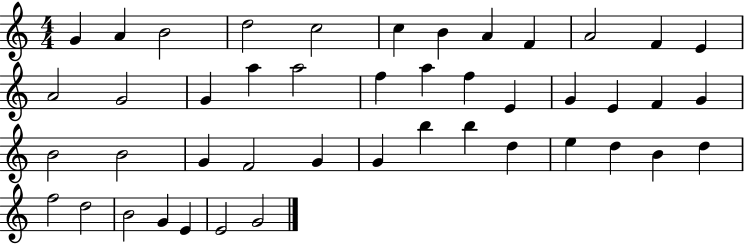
X:1
T:
M:4/4
L:1/8
K:C
G2 A2 B4 | d4 c4 | c2 B2 A2 F2 | A4 F2 E2 |
A4 G4 | G2 a2 a4 | f2 a2 f2 E2 | G2 E2 F2 G2 |
B4 B4 | G2 F4 G2 | G2 b2 b2 d2 | e2 d2 B2 d2 |
f4 d4 | B4 G2 E2 | E4 G4 |]